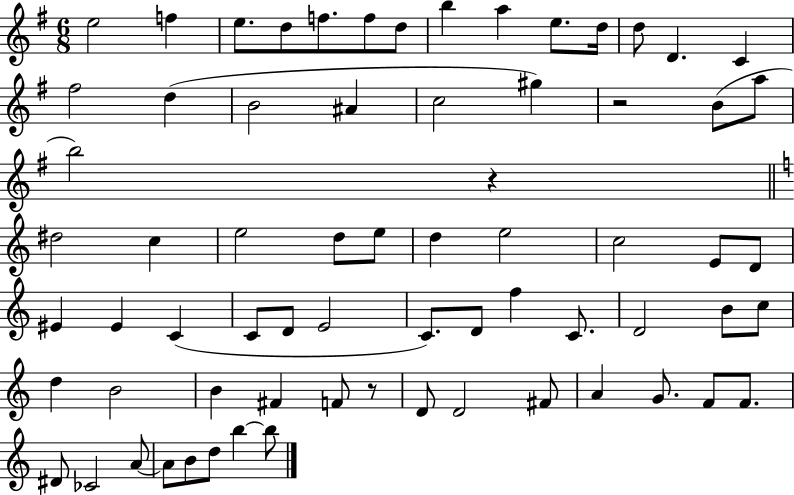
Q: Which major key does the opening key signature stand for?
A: G major